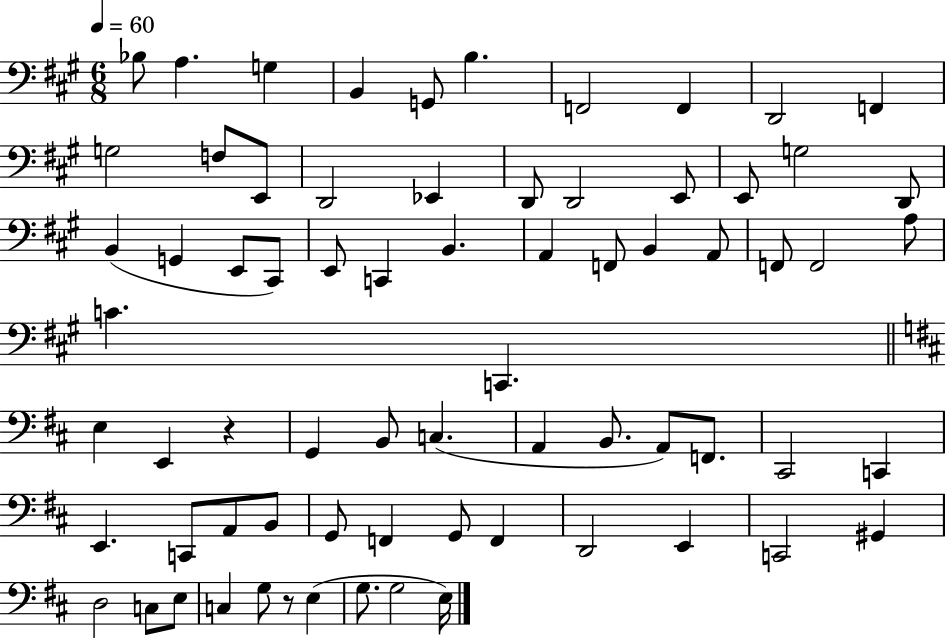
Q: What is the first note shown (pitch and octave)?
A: Bb3